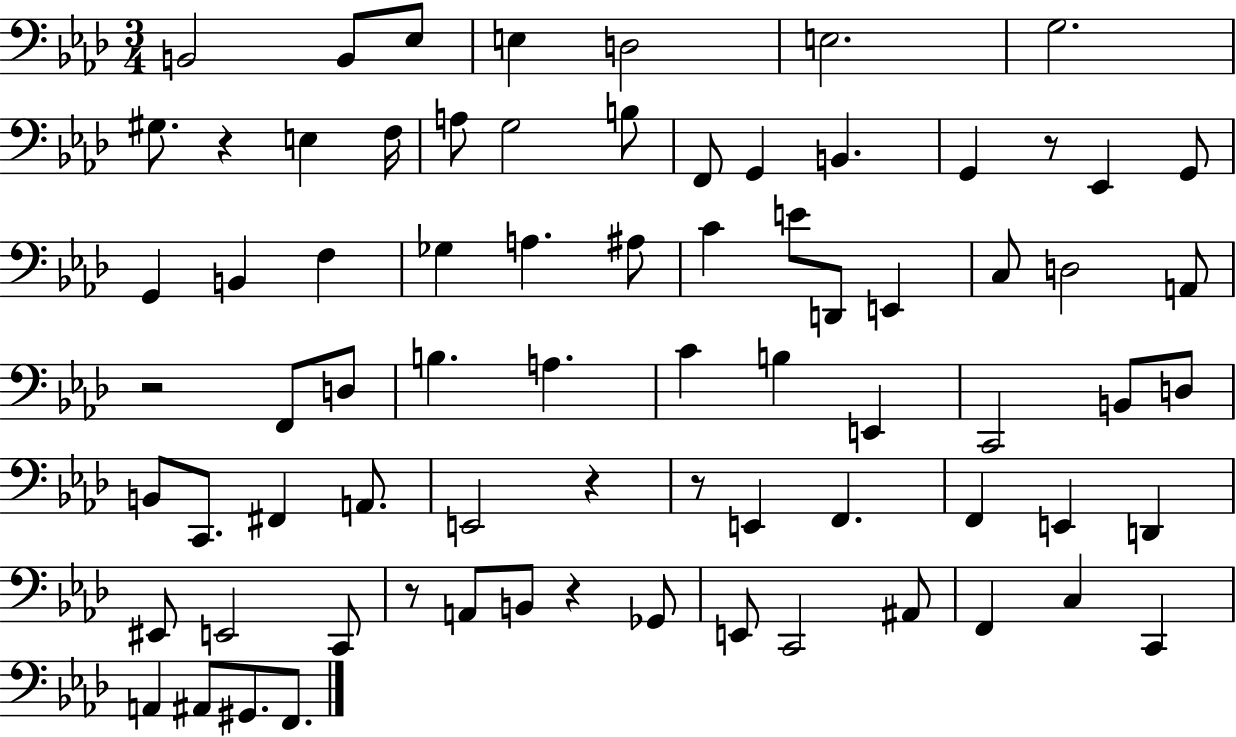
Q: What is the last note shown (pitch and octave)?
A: F2